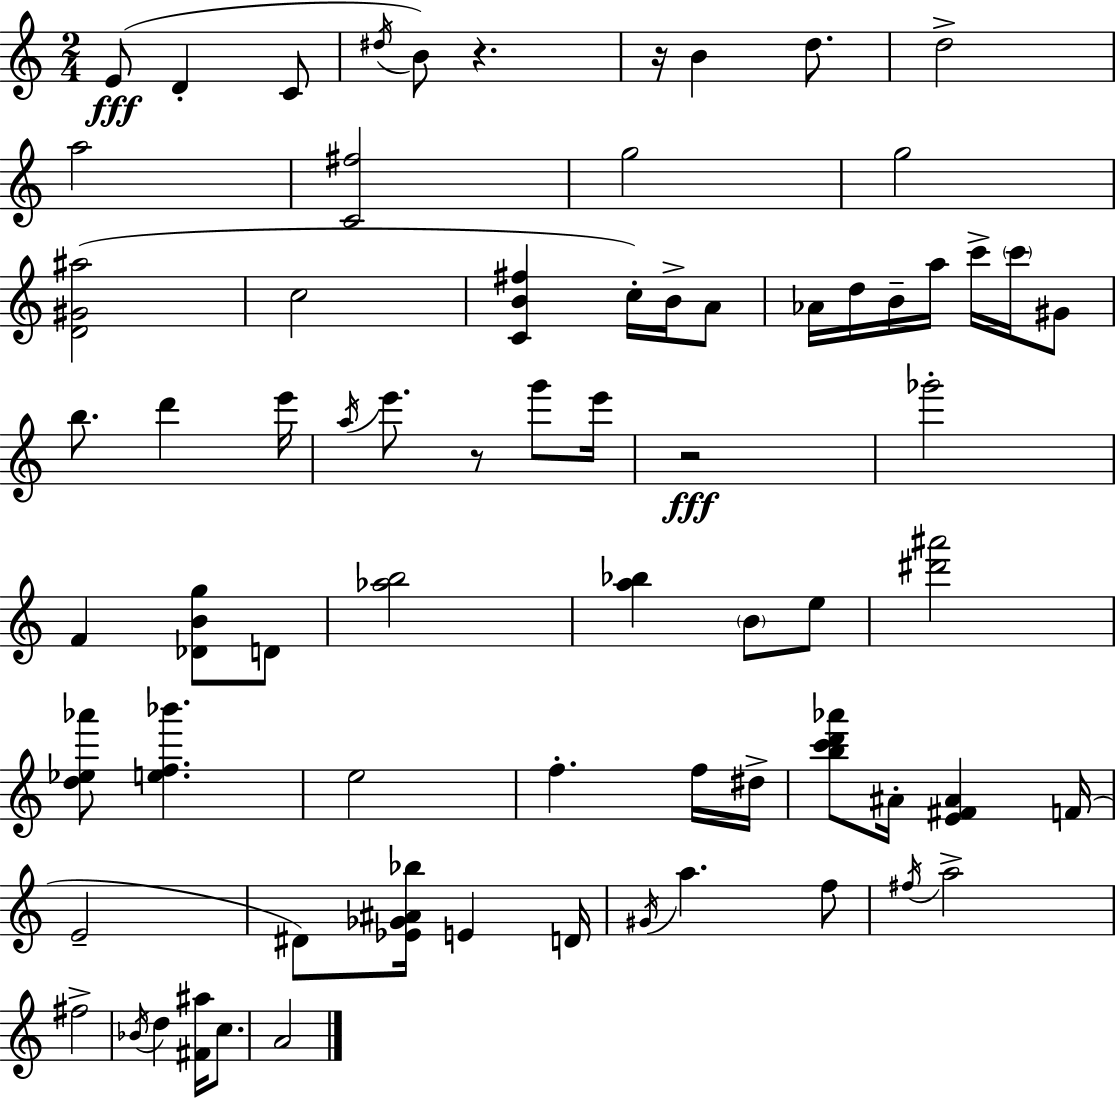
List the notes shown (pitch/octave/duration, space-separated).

E4/e D4/q C4/e {D#5/s} B4/e R/q. R/s B4/q D5/e. D5/h A5/h [C4,F#5]/h G5/h G5/h [D4,G#4,A#5]/h C5/h [C4,B4,F#5]/q C5/s B4/s A4/e Ab4/s D5/s B4/s A5/s C6/s C6/s G#4/e B5/e. D6/q E6/s {A5/s} E6/e. R/e G6/e E6/s R/h Gb6/h F4/q [Db4,B4,G5]/e D4/e [Ab5,B5]/h [A5,Bb5]/q B4/e E5/e [D#6,A#6]/h [D5,Eb5,Ab6]/e [E5,F5,Bb6]/q. E5/h F5/q. F5/s D#5/s [B5,C6,D6,Ab6]/e A#4/s [E4,F#4,A#4]/q F4/s E4/h D#4/e [Eb4,Gb4,A#4,Bb5]/s E4/q D4/s {G#4/s} A5/q. F5/e {F#5/s} A5/h F#5/h {Bb4/s} D5/q [F#4,A#5]/s C5/e. A4/h